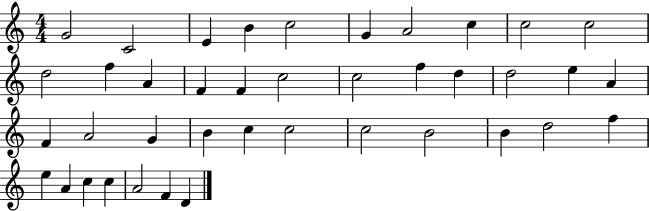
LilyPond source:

{
  \clef treble
  \numericTimeSignature
  \time 4/4
  \key c \major
  g'2 c'2 | e'4 b'4 c''2 | g'4 a'2 c''4 | c''2 c''2 | \break d''2 f''4 a'4 | f'4 f'4 c''2 | c''2 f''4 d''4 | d''2 e''4 a'4 | \break f'4 a'2 g'4 | b'4 c''4 c''2 | c''2 b'2 | b'4 d''2 f''4 | \break e''4 a'4 c''4 c''4 | a'2 f'4 d'4 | \bar "|."
}